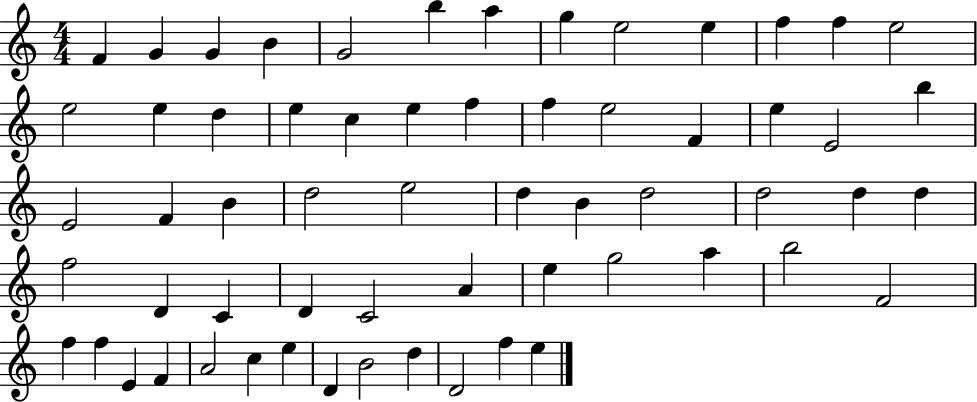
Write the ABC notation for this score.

X:1
T:
M:4/4
L:1/8
K:C
F2 G2 G2 B2 | G4 b2 a2 | g2 e4 e2 | f2 f2 e4 |
e4 e2 d2 | e2 c2 e2 f2 | f2 e4 F2 | e2 E4 b2 |
E4 F2 B2 | d4 e4 | d2 B2 d4 | d4 d2 d2 |
f4 D2 C2 | D2 C4 A2 | e2 g4 a2 | b4 F4 |
f2 f2 E2 F2 | A4 c2 e2 | D2 B4 d2 | D4 f2 e2 |]